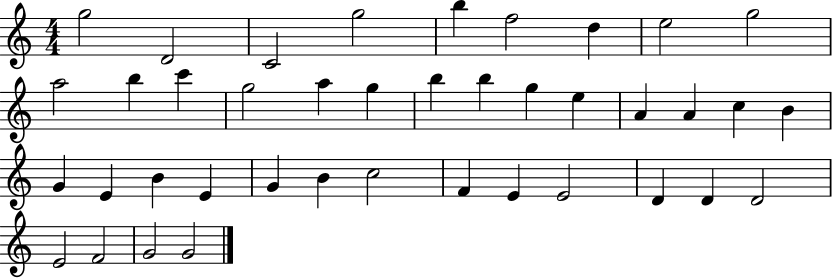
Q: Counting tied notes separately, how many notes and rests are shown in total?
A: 40